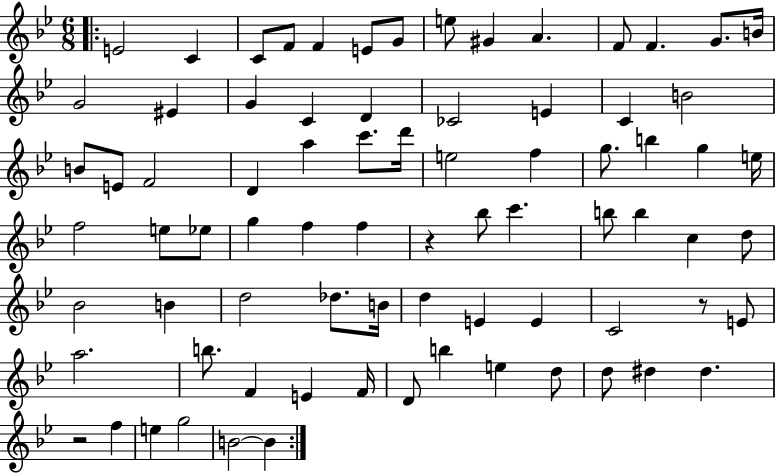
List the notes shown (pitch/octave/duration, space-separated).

E4/h C4/q C4/e F4/e F4/q E4/e G4/e E5/e G#4/q A4/q. F4/e F4/q. G4/e. B4/s G4/h E#4/q G4/q C4/q D4/q Cb4/h E4/q C4/q B4/h B4/e E4/e F4/h D4/q A5/q C6/e. D6/s E5/h F5/q G5/e. B5/q G5/q E5/s F5/h E5/e Eb5/e G5/q F5/q F5/q R/q Bb5/e C6/q. B5/e B5/q C5/q D5/e Bb4/h B4/q D5/h Db5/e. B4/s D5/q E4/q E4/q C4/h R/e E4/e A5/h. B5/e. F4/q E4/q F4/s D4/e B5/q E5/q D5/e D5/e D#5/q D#5/q. R/h F5/q E5/q G5/h B4/h B4/q